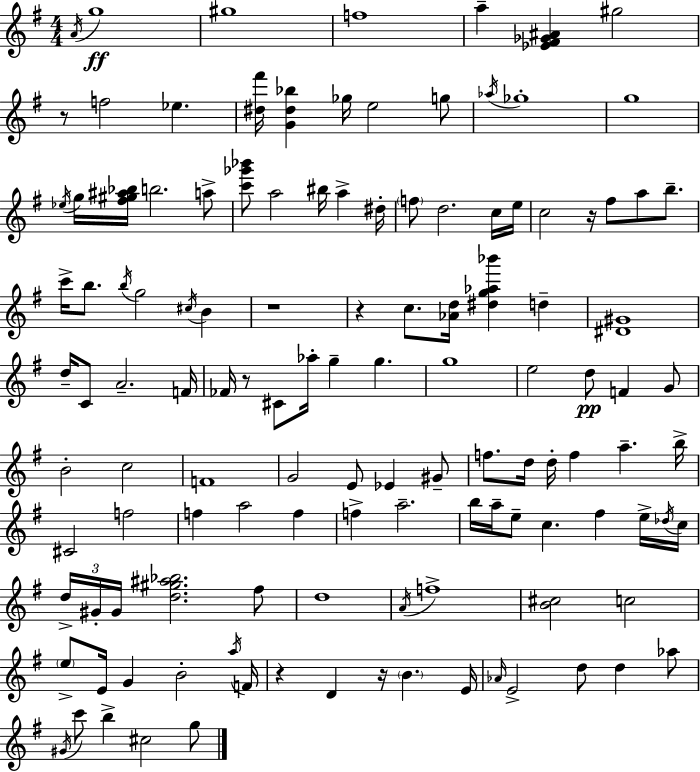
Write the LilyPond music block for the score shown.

{
  \clef treble
  \numericTimeSignature
  \time 4/4
  \key e \minor
  \acciaccatura { a'16 }\ff g''1 | gis''1 | f''1 | a''4-- <ees' fis' ges' ais'>4 gis''2 | \break r8 f''2 ees''4. | <dis'' fis'''>16 <g' dis'' bes''>4 ges''16 e''2 g''8 | \acciaccatura { aes''16 } ges''1-. | g''1 | \break \acciaccatura { ees''16 } g''16 <fis'' gis'' ais'' bes''>16 b''2. a''8-> | <c''' ges''' bes'''>8 a''2 bis''16 a''4-> dis''16-. | \parenthesize f''8 d''2. c''16 e''16 | c''2 r16 fis''8 a''8 b''8.-- | \break c'''16-> b''8. \acciaccatura { b''16 } g''2 \acciaccatura { cis''16 } b'4 | r1 | r4 c''8. <aes' d''>16 <dis'' g'' aes'' bes'''>4 d''4-- | <dis' gis'>1 | \break d''16-- c'8 a'2.-- f'16 | fes'16 r8 cis'8 aes''16-. g''4-- g''4. | g''1 | e''2 d''8\pp f'4 g'8 | \break b'2-. c''2 | f'1 | g'2 e'8 ees'4 gis'8-- | f''8. d''16 d''16-. f''4 a''4.-- b''16-> | \break cis'2 f''2 | f''4 a''2 f''4 | f''4-> a''2.-- | b''16 a''16-- e''8-- c''4. fis''4 e''16-> \acciaccatura { des''16 } c''16 | \break \tuplet 3/2 { d''16-> gis'16-. gis'16 } <d'' gis'' ais'' bes''>2. fis''8 | d''1 | \acciaccatura { a'16 } f''1-> | <b' cis''>2 c''2 | \break \parenthesize e''8-> e'16 g'4 b'2-. \acciaccatura { a''16 } f'16 | r4 d'4 r16 \parenthesize b'4. e'16 | \grace { aes'16 } e'2-> d''8 d''4 aes''8 | \acciaccatura { gis'16 } c'''8 b''4-> cis''2 g''8 | \break \bar "|."
}